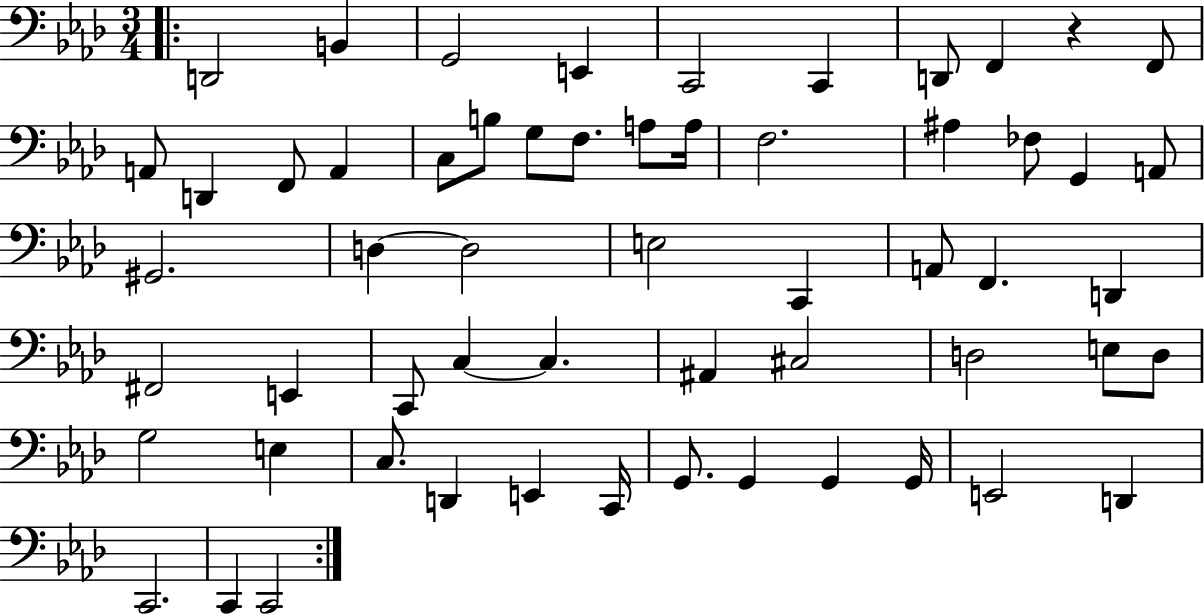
D2/h B2/q G2/h E2/q C2/h C2/q D2/e F2/q R/q F2/e A2/e D2/q F2/e A2/q C3/e B3/e G3/e F3/e. A3/e A3/s F3/h. A#3/q Fb3/e G2/q A2/e G#2/h. D3/q D3/h E3/h C2/q A2/e F2/q. D2/q F#2/h E2/q C2/e C3/q C3/q. A#2/q C#3/h D3/h E3/e D3/e G3/h E3/q C3/e. D2/q E2/q C2/s G2/e. G2/q G2/q G2/s E2/h D2/q C2/h. C2/q C2/h